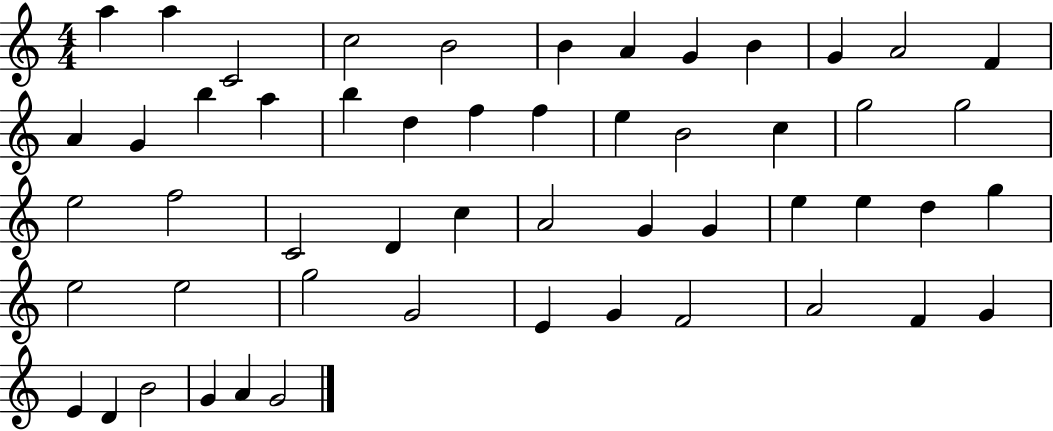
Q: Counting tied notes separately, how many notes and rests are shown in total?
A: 53